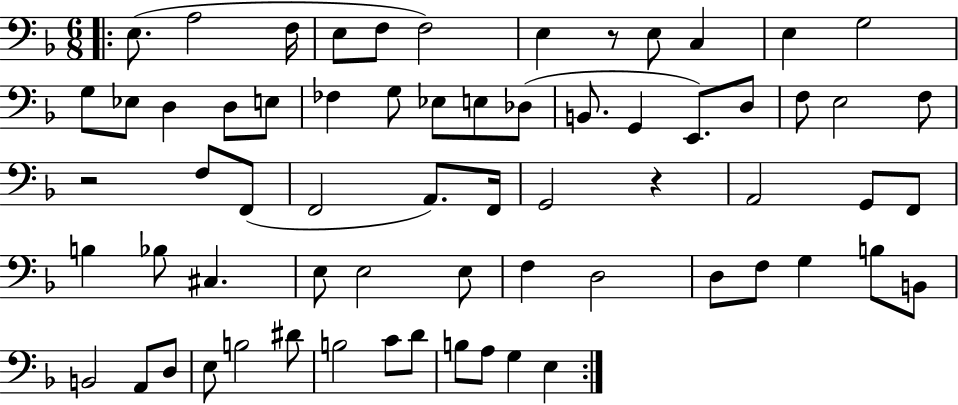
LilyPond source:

{
  \clef bass
  \numericTimeSignature
  \time 6/8
  \key f \major
  \repeat volta 2 { \bar ".|:" e8.( a2 f16 | e8 f8 f2) | e4 r8 e8 c4 | e4 g2 | \break g8 ees8 d4 d8 e8 | fes4 g8 ees8 e8 des8( | b,8. g,4 e,8.) d8 | f8 e2 f8 | \break r2 f8 f,8( | f,2 a,8.) f,16 | g,2 r4 | a,2 g,8 f,8 | \break b4 bes8 cis4. | e8 e2 e8 | f4 d2 | d8 f8 g4 b8 b,8 | \break b,2 a,8 d8 | e8 b2 dis'8 | b2 c'8 d'8 | b8 a8 g4 e4 | \break }
}